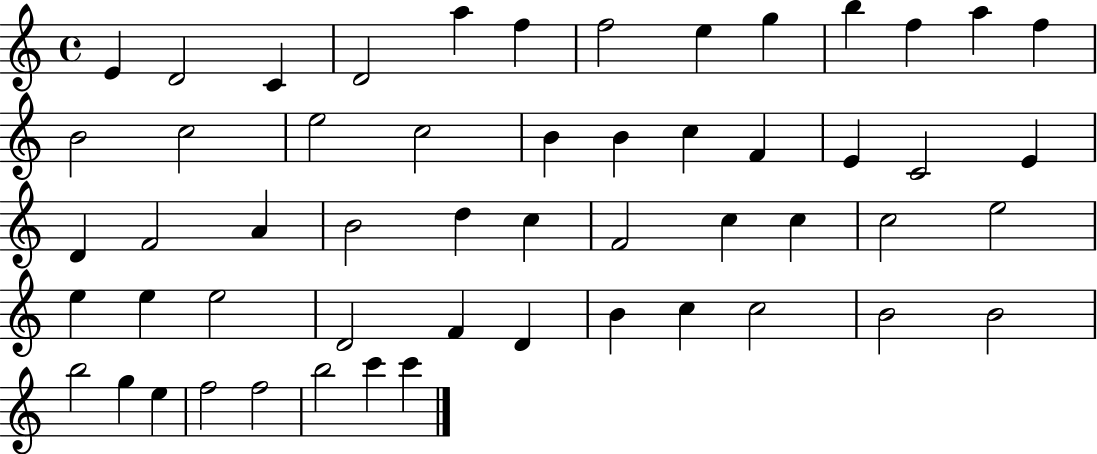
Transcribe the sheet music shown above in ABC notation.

X:1
T:
M:C
L:1/8
K:C
E2 D4 C2 | D4 a2 f2 | f4 e2 g2 | b2 f2 a2 f2 |
B4 c4 | e4 c4 | B2 B2 c2 F2 | E2 C4 E2 |
D2 F4 A2 | B4 d2 c2 | F4 c2 c2 | c4 e4 |
e2 e2 e4 | D4 F2 D2 | B2 c2 c4 | B4 B4 |
b4 g2 e2 | f4 f4 | b4 c'2 c'2 |]